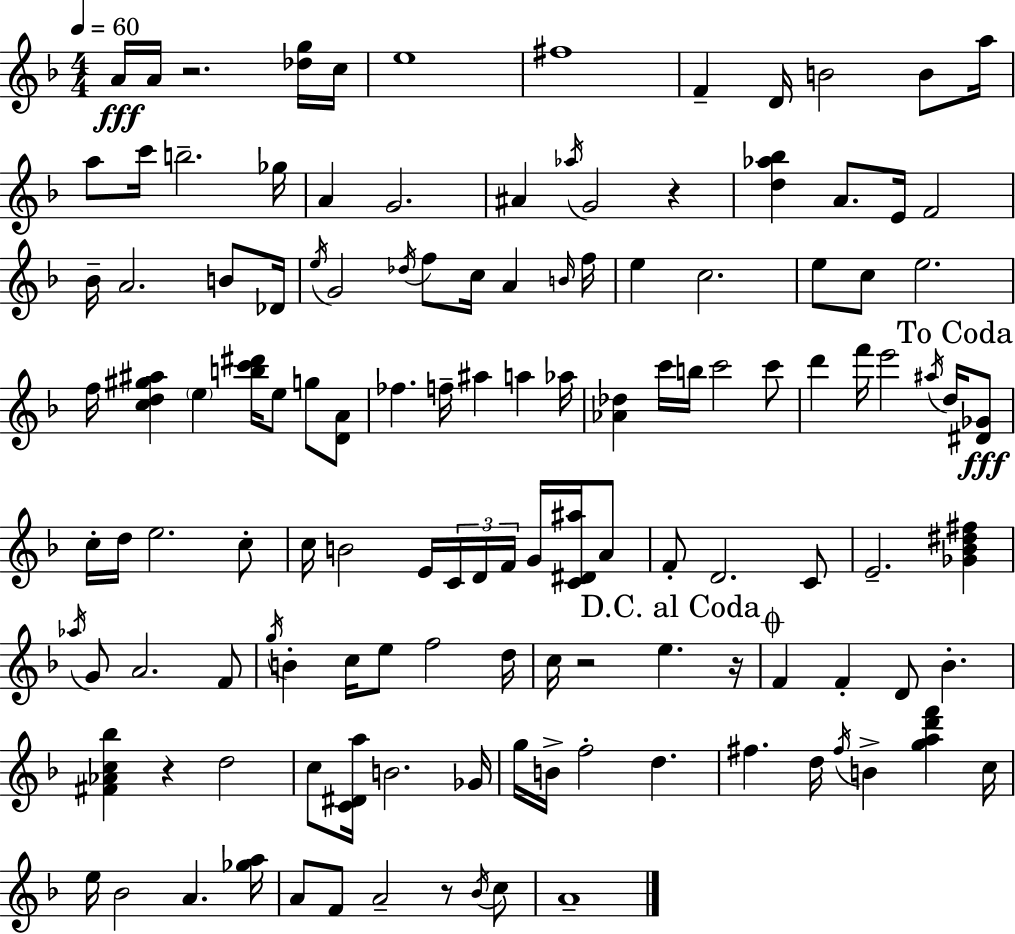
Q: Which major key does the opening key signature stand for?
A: F major